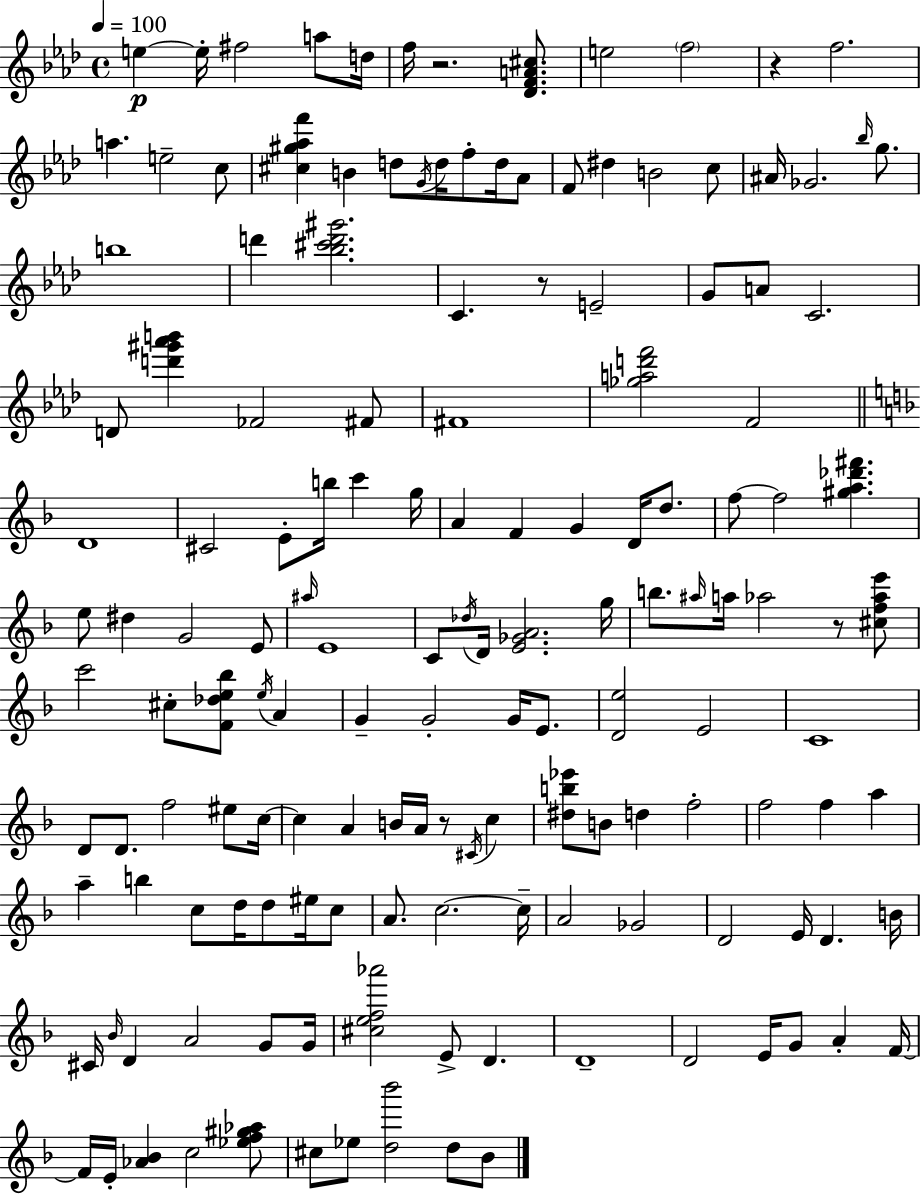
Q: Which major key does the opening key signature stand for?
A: Ab major